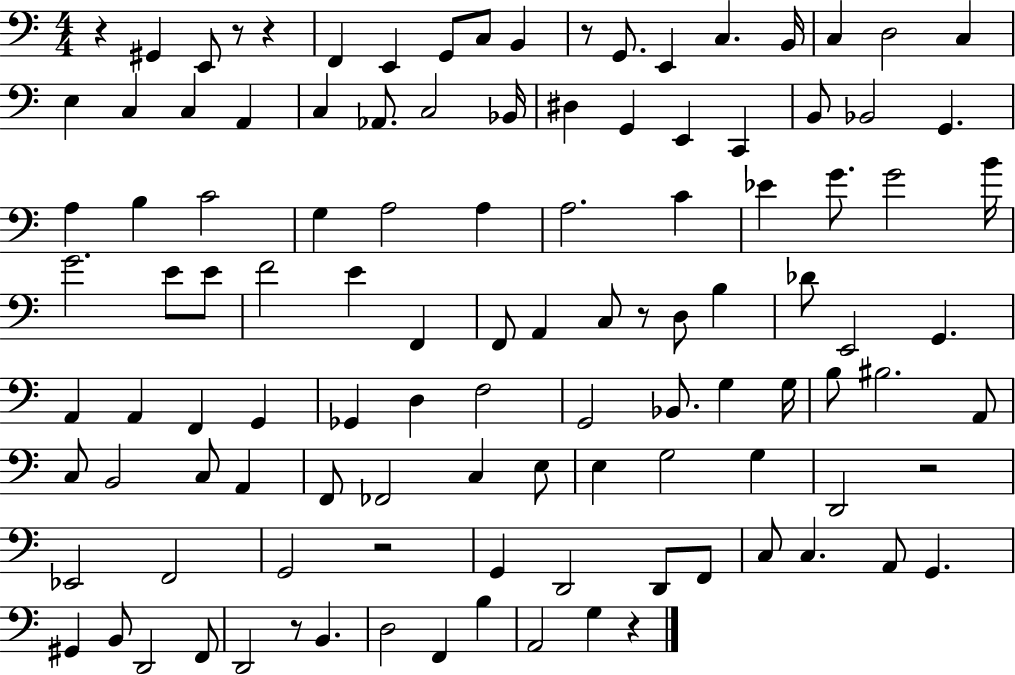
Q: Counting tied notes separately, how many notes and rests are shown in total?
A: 112